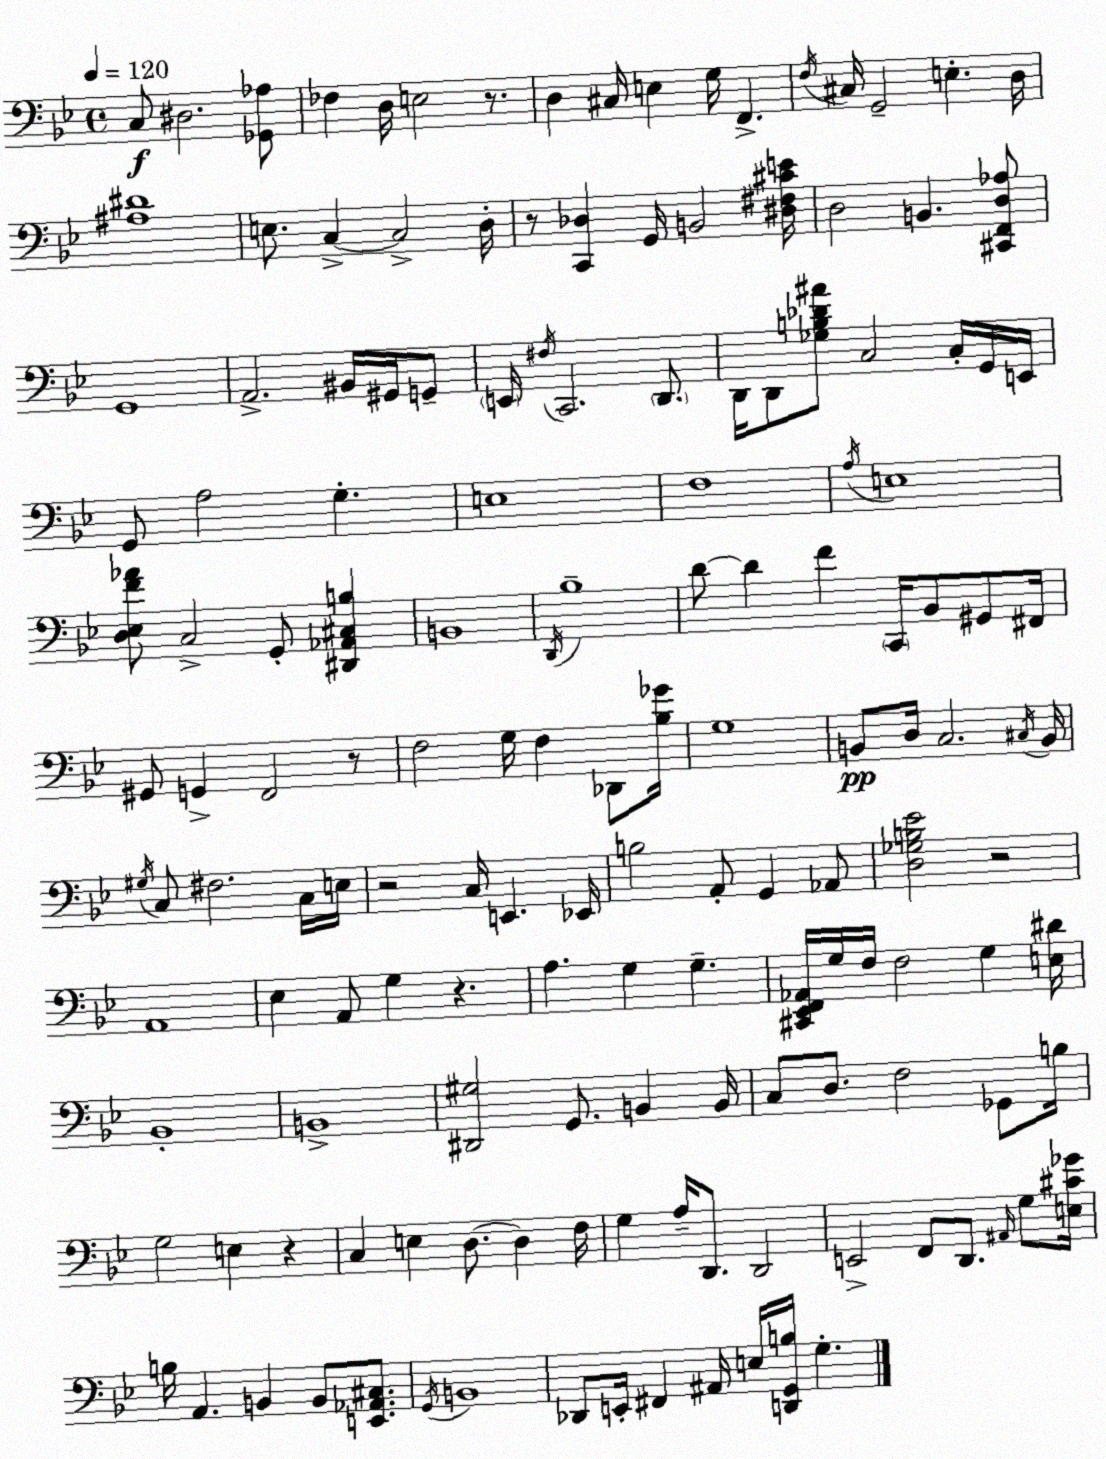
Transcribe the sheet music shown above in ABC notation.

X:1
T:
M:C
L:1/8
Q:1/4=120
K:Bb clef=bass
!f!C, ^D,6 [_G,,_A,] | _F,2 D,/2 =E,4 z3/2 | D,2 ^C,/2 =E,2 G,/2 !accent!F,,3 | {/F,/2} ^C,/2 !tenuto!G,,4 .=E,3 D,/2 |
[^A,^D]8 | =E,3/2 !accent!C,2- !accent!C,4 .D,/2 | z [C,,_D,]2 G,,/2 =B,,4 [^D,^F,^C=E]/2 | D,4 =B,,3 [^C,,F,,D,_A,] |
G,,8 | !accent!A,,6 ^B,,/2 ^G,,/2 !tenuto!=G,, | =E,,/2 {/^F,/2} C,,6 D,,3/2 | D,,/2 D,, [_G,=B,_D^A] C,4 .C,/2 =G,,/2 =E,,/2 |
G,, A,4 .G,3 | =E,8 | F,8 | {/A,/2} =E,8 |
[D,E,F_A] !accent!C,4 .G,, [^D,,_A,,^C,=B,]2 | =B,,8 | {/D,,/2} !tenuto!B,8 | D- D2 F2 C,,/2 B,, ^G,, ^F,,/2 |
^G,, !accent!=G,,2 F,,4 z | F,4 G,/2 F,2 _D,, [B,_G]/2 | G,8 | !pp!=B,, D,/2 C,6 {/^C,/2} =B,,/2 |
{/^G,/2} C, ^F,6 C,/2 =E,/2 | z4 C,/2 =E,,3 _E,,/2 | =B,4 .A,, G,,2 _A,, | [D,_G,=B,E]4 z4 |
A,,8 | E,2 A,, G,2 z3 | A,3 G,2 !tenuto!G,3 | [^C,,E,,F,,_A,,]/2 G,/2 F,/2 F,4 G,2 [=E,^D]/2 |
.B,,8 | !accent!=B,,8 | [^D,,^G,]4 =G,,3/2 =B,,2 =B,,/2 | C, D,3/2 F,4 _G,, =B,/2 |
G,4 =E,2 z2 | C,2 =E,2 D,3/2- D,2 F,/2 | G,2 !tenuto!A,/2 D,,3/2 D,,4 | !accent!=E,,4 F,, D,,3/2 {^A,,/2} G, [=E,^C_G]/2 |
=B,/2 A,,3 =B,,2 =B,, [=E,,_A,,^C,]3/2 | {/G,,/2} =B,,8 | _D,, .=E,,/2 ^F,,2 ^A,,/2 =E,/2 [=D,,G,,=B,]/2 .G,3 |]